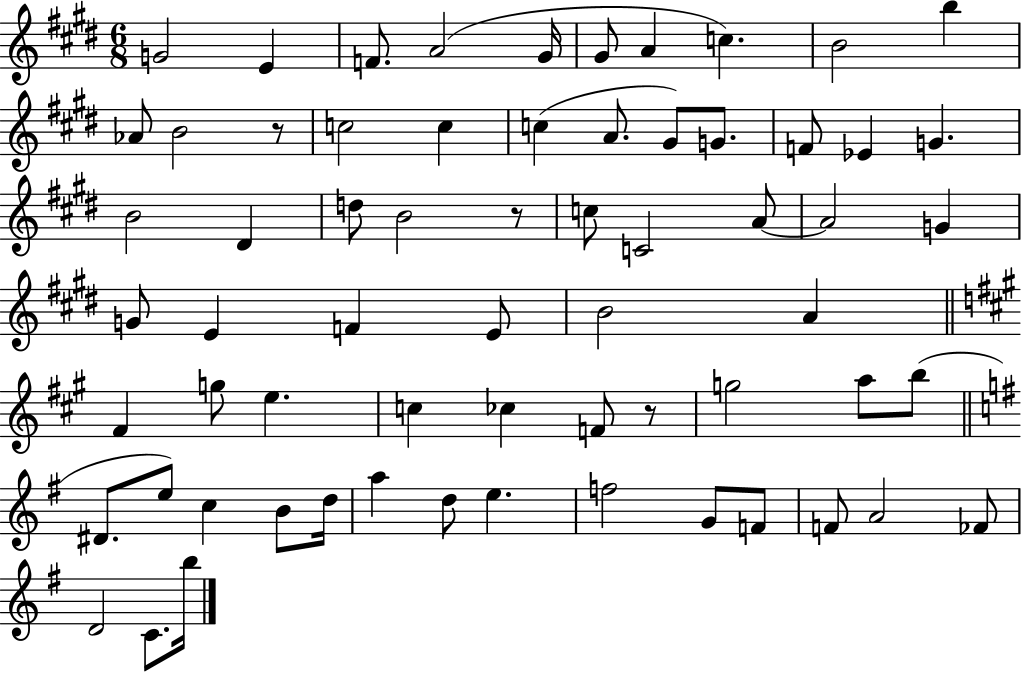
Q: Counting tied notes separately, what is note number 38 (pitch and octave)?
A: G5